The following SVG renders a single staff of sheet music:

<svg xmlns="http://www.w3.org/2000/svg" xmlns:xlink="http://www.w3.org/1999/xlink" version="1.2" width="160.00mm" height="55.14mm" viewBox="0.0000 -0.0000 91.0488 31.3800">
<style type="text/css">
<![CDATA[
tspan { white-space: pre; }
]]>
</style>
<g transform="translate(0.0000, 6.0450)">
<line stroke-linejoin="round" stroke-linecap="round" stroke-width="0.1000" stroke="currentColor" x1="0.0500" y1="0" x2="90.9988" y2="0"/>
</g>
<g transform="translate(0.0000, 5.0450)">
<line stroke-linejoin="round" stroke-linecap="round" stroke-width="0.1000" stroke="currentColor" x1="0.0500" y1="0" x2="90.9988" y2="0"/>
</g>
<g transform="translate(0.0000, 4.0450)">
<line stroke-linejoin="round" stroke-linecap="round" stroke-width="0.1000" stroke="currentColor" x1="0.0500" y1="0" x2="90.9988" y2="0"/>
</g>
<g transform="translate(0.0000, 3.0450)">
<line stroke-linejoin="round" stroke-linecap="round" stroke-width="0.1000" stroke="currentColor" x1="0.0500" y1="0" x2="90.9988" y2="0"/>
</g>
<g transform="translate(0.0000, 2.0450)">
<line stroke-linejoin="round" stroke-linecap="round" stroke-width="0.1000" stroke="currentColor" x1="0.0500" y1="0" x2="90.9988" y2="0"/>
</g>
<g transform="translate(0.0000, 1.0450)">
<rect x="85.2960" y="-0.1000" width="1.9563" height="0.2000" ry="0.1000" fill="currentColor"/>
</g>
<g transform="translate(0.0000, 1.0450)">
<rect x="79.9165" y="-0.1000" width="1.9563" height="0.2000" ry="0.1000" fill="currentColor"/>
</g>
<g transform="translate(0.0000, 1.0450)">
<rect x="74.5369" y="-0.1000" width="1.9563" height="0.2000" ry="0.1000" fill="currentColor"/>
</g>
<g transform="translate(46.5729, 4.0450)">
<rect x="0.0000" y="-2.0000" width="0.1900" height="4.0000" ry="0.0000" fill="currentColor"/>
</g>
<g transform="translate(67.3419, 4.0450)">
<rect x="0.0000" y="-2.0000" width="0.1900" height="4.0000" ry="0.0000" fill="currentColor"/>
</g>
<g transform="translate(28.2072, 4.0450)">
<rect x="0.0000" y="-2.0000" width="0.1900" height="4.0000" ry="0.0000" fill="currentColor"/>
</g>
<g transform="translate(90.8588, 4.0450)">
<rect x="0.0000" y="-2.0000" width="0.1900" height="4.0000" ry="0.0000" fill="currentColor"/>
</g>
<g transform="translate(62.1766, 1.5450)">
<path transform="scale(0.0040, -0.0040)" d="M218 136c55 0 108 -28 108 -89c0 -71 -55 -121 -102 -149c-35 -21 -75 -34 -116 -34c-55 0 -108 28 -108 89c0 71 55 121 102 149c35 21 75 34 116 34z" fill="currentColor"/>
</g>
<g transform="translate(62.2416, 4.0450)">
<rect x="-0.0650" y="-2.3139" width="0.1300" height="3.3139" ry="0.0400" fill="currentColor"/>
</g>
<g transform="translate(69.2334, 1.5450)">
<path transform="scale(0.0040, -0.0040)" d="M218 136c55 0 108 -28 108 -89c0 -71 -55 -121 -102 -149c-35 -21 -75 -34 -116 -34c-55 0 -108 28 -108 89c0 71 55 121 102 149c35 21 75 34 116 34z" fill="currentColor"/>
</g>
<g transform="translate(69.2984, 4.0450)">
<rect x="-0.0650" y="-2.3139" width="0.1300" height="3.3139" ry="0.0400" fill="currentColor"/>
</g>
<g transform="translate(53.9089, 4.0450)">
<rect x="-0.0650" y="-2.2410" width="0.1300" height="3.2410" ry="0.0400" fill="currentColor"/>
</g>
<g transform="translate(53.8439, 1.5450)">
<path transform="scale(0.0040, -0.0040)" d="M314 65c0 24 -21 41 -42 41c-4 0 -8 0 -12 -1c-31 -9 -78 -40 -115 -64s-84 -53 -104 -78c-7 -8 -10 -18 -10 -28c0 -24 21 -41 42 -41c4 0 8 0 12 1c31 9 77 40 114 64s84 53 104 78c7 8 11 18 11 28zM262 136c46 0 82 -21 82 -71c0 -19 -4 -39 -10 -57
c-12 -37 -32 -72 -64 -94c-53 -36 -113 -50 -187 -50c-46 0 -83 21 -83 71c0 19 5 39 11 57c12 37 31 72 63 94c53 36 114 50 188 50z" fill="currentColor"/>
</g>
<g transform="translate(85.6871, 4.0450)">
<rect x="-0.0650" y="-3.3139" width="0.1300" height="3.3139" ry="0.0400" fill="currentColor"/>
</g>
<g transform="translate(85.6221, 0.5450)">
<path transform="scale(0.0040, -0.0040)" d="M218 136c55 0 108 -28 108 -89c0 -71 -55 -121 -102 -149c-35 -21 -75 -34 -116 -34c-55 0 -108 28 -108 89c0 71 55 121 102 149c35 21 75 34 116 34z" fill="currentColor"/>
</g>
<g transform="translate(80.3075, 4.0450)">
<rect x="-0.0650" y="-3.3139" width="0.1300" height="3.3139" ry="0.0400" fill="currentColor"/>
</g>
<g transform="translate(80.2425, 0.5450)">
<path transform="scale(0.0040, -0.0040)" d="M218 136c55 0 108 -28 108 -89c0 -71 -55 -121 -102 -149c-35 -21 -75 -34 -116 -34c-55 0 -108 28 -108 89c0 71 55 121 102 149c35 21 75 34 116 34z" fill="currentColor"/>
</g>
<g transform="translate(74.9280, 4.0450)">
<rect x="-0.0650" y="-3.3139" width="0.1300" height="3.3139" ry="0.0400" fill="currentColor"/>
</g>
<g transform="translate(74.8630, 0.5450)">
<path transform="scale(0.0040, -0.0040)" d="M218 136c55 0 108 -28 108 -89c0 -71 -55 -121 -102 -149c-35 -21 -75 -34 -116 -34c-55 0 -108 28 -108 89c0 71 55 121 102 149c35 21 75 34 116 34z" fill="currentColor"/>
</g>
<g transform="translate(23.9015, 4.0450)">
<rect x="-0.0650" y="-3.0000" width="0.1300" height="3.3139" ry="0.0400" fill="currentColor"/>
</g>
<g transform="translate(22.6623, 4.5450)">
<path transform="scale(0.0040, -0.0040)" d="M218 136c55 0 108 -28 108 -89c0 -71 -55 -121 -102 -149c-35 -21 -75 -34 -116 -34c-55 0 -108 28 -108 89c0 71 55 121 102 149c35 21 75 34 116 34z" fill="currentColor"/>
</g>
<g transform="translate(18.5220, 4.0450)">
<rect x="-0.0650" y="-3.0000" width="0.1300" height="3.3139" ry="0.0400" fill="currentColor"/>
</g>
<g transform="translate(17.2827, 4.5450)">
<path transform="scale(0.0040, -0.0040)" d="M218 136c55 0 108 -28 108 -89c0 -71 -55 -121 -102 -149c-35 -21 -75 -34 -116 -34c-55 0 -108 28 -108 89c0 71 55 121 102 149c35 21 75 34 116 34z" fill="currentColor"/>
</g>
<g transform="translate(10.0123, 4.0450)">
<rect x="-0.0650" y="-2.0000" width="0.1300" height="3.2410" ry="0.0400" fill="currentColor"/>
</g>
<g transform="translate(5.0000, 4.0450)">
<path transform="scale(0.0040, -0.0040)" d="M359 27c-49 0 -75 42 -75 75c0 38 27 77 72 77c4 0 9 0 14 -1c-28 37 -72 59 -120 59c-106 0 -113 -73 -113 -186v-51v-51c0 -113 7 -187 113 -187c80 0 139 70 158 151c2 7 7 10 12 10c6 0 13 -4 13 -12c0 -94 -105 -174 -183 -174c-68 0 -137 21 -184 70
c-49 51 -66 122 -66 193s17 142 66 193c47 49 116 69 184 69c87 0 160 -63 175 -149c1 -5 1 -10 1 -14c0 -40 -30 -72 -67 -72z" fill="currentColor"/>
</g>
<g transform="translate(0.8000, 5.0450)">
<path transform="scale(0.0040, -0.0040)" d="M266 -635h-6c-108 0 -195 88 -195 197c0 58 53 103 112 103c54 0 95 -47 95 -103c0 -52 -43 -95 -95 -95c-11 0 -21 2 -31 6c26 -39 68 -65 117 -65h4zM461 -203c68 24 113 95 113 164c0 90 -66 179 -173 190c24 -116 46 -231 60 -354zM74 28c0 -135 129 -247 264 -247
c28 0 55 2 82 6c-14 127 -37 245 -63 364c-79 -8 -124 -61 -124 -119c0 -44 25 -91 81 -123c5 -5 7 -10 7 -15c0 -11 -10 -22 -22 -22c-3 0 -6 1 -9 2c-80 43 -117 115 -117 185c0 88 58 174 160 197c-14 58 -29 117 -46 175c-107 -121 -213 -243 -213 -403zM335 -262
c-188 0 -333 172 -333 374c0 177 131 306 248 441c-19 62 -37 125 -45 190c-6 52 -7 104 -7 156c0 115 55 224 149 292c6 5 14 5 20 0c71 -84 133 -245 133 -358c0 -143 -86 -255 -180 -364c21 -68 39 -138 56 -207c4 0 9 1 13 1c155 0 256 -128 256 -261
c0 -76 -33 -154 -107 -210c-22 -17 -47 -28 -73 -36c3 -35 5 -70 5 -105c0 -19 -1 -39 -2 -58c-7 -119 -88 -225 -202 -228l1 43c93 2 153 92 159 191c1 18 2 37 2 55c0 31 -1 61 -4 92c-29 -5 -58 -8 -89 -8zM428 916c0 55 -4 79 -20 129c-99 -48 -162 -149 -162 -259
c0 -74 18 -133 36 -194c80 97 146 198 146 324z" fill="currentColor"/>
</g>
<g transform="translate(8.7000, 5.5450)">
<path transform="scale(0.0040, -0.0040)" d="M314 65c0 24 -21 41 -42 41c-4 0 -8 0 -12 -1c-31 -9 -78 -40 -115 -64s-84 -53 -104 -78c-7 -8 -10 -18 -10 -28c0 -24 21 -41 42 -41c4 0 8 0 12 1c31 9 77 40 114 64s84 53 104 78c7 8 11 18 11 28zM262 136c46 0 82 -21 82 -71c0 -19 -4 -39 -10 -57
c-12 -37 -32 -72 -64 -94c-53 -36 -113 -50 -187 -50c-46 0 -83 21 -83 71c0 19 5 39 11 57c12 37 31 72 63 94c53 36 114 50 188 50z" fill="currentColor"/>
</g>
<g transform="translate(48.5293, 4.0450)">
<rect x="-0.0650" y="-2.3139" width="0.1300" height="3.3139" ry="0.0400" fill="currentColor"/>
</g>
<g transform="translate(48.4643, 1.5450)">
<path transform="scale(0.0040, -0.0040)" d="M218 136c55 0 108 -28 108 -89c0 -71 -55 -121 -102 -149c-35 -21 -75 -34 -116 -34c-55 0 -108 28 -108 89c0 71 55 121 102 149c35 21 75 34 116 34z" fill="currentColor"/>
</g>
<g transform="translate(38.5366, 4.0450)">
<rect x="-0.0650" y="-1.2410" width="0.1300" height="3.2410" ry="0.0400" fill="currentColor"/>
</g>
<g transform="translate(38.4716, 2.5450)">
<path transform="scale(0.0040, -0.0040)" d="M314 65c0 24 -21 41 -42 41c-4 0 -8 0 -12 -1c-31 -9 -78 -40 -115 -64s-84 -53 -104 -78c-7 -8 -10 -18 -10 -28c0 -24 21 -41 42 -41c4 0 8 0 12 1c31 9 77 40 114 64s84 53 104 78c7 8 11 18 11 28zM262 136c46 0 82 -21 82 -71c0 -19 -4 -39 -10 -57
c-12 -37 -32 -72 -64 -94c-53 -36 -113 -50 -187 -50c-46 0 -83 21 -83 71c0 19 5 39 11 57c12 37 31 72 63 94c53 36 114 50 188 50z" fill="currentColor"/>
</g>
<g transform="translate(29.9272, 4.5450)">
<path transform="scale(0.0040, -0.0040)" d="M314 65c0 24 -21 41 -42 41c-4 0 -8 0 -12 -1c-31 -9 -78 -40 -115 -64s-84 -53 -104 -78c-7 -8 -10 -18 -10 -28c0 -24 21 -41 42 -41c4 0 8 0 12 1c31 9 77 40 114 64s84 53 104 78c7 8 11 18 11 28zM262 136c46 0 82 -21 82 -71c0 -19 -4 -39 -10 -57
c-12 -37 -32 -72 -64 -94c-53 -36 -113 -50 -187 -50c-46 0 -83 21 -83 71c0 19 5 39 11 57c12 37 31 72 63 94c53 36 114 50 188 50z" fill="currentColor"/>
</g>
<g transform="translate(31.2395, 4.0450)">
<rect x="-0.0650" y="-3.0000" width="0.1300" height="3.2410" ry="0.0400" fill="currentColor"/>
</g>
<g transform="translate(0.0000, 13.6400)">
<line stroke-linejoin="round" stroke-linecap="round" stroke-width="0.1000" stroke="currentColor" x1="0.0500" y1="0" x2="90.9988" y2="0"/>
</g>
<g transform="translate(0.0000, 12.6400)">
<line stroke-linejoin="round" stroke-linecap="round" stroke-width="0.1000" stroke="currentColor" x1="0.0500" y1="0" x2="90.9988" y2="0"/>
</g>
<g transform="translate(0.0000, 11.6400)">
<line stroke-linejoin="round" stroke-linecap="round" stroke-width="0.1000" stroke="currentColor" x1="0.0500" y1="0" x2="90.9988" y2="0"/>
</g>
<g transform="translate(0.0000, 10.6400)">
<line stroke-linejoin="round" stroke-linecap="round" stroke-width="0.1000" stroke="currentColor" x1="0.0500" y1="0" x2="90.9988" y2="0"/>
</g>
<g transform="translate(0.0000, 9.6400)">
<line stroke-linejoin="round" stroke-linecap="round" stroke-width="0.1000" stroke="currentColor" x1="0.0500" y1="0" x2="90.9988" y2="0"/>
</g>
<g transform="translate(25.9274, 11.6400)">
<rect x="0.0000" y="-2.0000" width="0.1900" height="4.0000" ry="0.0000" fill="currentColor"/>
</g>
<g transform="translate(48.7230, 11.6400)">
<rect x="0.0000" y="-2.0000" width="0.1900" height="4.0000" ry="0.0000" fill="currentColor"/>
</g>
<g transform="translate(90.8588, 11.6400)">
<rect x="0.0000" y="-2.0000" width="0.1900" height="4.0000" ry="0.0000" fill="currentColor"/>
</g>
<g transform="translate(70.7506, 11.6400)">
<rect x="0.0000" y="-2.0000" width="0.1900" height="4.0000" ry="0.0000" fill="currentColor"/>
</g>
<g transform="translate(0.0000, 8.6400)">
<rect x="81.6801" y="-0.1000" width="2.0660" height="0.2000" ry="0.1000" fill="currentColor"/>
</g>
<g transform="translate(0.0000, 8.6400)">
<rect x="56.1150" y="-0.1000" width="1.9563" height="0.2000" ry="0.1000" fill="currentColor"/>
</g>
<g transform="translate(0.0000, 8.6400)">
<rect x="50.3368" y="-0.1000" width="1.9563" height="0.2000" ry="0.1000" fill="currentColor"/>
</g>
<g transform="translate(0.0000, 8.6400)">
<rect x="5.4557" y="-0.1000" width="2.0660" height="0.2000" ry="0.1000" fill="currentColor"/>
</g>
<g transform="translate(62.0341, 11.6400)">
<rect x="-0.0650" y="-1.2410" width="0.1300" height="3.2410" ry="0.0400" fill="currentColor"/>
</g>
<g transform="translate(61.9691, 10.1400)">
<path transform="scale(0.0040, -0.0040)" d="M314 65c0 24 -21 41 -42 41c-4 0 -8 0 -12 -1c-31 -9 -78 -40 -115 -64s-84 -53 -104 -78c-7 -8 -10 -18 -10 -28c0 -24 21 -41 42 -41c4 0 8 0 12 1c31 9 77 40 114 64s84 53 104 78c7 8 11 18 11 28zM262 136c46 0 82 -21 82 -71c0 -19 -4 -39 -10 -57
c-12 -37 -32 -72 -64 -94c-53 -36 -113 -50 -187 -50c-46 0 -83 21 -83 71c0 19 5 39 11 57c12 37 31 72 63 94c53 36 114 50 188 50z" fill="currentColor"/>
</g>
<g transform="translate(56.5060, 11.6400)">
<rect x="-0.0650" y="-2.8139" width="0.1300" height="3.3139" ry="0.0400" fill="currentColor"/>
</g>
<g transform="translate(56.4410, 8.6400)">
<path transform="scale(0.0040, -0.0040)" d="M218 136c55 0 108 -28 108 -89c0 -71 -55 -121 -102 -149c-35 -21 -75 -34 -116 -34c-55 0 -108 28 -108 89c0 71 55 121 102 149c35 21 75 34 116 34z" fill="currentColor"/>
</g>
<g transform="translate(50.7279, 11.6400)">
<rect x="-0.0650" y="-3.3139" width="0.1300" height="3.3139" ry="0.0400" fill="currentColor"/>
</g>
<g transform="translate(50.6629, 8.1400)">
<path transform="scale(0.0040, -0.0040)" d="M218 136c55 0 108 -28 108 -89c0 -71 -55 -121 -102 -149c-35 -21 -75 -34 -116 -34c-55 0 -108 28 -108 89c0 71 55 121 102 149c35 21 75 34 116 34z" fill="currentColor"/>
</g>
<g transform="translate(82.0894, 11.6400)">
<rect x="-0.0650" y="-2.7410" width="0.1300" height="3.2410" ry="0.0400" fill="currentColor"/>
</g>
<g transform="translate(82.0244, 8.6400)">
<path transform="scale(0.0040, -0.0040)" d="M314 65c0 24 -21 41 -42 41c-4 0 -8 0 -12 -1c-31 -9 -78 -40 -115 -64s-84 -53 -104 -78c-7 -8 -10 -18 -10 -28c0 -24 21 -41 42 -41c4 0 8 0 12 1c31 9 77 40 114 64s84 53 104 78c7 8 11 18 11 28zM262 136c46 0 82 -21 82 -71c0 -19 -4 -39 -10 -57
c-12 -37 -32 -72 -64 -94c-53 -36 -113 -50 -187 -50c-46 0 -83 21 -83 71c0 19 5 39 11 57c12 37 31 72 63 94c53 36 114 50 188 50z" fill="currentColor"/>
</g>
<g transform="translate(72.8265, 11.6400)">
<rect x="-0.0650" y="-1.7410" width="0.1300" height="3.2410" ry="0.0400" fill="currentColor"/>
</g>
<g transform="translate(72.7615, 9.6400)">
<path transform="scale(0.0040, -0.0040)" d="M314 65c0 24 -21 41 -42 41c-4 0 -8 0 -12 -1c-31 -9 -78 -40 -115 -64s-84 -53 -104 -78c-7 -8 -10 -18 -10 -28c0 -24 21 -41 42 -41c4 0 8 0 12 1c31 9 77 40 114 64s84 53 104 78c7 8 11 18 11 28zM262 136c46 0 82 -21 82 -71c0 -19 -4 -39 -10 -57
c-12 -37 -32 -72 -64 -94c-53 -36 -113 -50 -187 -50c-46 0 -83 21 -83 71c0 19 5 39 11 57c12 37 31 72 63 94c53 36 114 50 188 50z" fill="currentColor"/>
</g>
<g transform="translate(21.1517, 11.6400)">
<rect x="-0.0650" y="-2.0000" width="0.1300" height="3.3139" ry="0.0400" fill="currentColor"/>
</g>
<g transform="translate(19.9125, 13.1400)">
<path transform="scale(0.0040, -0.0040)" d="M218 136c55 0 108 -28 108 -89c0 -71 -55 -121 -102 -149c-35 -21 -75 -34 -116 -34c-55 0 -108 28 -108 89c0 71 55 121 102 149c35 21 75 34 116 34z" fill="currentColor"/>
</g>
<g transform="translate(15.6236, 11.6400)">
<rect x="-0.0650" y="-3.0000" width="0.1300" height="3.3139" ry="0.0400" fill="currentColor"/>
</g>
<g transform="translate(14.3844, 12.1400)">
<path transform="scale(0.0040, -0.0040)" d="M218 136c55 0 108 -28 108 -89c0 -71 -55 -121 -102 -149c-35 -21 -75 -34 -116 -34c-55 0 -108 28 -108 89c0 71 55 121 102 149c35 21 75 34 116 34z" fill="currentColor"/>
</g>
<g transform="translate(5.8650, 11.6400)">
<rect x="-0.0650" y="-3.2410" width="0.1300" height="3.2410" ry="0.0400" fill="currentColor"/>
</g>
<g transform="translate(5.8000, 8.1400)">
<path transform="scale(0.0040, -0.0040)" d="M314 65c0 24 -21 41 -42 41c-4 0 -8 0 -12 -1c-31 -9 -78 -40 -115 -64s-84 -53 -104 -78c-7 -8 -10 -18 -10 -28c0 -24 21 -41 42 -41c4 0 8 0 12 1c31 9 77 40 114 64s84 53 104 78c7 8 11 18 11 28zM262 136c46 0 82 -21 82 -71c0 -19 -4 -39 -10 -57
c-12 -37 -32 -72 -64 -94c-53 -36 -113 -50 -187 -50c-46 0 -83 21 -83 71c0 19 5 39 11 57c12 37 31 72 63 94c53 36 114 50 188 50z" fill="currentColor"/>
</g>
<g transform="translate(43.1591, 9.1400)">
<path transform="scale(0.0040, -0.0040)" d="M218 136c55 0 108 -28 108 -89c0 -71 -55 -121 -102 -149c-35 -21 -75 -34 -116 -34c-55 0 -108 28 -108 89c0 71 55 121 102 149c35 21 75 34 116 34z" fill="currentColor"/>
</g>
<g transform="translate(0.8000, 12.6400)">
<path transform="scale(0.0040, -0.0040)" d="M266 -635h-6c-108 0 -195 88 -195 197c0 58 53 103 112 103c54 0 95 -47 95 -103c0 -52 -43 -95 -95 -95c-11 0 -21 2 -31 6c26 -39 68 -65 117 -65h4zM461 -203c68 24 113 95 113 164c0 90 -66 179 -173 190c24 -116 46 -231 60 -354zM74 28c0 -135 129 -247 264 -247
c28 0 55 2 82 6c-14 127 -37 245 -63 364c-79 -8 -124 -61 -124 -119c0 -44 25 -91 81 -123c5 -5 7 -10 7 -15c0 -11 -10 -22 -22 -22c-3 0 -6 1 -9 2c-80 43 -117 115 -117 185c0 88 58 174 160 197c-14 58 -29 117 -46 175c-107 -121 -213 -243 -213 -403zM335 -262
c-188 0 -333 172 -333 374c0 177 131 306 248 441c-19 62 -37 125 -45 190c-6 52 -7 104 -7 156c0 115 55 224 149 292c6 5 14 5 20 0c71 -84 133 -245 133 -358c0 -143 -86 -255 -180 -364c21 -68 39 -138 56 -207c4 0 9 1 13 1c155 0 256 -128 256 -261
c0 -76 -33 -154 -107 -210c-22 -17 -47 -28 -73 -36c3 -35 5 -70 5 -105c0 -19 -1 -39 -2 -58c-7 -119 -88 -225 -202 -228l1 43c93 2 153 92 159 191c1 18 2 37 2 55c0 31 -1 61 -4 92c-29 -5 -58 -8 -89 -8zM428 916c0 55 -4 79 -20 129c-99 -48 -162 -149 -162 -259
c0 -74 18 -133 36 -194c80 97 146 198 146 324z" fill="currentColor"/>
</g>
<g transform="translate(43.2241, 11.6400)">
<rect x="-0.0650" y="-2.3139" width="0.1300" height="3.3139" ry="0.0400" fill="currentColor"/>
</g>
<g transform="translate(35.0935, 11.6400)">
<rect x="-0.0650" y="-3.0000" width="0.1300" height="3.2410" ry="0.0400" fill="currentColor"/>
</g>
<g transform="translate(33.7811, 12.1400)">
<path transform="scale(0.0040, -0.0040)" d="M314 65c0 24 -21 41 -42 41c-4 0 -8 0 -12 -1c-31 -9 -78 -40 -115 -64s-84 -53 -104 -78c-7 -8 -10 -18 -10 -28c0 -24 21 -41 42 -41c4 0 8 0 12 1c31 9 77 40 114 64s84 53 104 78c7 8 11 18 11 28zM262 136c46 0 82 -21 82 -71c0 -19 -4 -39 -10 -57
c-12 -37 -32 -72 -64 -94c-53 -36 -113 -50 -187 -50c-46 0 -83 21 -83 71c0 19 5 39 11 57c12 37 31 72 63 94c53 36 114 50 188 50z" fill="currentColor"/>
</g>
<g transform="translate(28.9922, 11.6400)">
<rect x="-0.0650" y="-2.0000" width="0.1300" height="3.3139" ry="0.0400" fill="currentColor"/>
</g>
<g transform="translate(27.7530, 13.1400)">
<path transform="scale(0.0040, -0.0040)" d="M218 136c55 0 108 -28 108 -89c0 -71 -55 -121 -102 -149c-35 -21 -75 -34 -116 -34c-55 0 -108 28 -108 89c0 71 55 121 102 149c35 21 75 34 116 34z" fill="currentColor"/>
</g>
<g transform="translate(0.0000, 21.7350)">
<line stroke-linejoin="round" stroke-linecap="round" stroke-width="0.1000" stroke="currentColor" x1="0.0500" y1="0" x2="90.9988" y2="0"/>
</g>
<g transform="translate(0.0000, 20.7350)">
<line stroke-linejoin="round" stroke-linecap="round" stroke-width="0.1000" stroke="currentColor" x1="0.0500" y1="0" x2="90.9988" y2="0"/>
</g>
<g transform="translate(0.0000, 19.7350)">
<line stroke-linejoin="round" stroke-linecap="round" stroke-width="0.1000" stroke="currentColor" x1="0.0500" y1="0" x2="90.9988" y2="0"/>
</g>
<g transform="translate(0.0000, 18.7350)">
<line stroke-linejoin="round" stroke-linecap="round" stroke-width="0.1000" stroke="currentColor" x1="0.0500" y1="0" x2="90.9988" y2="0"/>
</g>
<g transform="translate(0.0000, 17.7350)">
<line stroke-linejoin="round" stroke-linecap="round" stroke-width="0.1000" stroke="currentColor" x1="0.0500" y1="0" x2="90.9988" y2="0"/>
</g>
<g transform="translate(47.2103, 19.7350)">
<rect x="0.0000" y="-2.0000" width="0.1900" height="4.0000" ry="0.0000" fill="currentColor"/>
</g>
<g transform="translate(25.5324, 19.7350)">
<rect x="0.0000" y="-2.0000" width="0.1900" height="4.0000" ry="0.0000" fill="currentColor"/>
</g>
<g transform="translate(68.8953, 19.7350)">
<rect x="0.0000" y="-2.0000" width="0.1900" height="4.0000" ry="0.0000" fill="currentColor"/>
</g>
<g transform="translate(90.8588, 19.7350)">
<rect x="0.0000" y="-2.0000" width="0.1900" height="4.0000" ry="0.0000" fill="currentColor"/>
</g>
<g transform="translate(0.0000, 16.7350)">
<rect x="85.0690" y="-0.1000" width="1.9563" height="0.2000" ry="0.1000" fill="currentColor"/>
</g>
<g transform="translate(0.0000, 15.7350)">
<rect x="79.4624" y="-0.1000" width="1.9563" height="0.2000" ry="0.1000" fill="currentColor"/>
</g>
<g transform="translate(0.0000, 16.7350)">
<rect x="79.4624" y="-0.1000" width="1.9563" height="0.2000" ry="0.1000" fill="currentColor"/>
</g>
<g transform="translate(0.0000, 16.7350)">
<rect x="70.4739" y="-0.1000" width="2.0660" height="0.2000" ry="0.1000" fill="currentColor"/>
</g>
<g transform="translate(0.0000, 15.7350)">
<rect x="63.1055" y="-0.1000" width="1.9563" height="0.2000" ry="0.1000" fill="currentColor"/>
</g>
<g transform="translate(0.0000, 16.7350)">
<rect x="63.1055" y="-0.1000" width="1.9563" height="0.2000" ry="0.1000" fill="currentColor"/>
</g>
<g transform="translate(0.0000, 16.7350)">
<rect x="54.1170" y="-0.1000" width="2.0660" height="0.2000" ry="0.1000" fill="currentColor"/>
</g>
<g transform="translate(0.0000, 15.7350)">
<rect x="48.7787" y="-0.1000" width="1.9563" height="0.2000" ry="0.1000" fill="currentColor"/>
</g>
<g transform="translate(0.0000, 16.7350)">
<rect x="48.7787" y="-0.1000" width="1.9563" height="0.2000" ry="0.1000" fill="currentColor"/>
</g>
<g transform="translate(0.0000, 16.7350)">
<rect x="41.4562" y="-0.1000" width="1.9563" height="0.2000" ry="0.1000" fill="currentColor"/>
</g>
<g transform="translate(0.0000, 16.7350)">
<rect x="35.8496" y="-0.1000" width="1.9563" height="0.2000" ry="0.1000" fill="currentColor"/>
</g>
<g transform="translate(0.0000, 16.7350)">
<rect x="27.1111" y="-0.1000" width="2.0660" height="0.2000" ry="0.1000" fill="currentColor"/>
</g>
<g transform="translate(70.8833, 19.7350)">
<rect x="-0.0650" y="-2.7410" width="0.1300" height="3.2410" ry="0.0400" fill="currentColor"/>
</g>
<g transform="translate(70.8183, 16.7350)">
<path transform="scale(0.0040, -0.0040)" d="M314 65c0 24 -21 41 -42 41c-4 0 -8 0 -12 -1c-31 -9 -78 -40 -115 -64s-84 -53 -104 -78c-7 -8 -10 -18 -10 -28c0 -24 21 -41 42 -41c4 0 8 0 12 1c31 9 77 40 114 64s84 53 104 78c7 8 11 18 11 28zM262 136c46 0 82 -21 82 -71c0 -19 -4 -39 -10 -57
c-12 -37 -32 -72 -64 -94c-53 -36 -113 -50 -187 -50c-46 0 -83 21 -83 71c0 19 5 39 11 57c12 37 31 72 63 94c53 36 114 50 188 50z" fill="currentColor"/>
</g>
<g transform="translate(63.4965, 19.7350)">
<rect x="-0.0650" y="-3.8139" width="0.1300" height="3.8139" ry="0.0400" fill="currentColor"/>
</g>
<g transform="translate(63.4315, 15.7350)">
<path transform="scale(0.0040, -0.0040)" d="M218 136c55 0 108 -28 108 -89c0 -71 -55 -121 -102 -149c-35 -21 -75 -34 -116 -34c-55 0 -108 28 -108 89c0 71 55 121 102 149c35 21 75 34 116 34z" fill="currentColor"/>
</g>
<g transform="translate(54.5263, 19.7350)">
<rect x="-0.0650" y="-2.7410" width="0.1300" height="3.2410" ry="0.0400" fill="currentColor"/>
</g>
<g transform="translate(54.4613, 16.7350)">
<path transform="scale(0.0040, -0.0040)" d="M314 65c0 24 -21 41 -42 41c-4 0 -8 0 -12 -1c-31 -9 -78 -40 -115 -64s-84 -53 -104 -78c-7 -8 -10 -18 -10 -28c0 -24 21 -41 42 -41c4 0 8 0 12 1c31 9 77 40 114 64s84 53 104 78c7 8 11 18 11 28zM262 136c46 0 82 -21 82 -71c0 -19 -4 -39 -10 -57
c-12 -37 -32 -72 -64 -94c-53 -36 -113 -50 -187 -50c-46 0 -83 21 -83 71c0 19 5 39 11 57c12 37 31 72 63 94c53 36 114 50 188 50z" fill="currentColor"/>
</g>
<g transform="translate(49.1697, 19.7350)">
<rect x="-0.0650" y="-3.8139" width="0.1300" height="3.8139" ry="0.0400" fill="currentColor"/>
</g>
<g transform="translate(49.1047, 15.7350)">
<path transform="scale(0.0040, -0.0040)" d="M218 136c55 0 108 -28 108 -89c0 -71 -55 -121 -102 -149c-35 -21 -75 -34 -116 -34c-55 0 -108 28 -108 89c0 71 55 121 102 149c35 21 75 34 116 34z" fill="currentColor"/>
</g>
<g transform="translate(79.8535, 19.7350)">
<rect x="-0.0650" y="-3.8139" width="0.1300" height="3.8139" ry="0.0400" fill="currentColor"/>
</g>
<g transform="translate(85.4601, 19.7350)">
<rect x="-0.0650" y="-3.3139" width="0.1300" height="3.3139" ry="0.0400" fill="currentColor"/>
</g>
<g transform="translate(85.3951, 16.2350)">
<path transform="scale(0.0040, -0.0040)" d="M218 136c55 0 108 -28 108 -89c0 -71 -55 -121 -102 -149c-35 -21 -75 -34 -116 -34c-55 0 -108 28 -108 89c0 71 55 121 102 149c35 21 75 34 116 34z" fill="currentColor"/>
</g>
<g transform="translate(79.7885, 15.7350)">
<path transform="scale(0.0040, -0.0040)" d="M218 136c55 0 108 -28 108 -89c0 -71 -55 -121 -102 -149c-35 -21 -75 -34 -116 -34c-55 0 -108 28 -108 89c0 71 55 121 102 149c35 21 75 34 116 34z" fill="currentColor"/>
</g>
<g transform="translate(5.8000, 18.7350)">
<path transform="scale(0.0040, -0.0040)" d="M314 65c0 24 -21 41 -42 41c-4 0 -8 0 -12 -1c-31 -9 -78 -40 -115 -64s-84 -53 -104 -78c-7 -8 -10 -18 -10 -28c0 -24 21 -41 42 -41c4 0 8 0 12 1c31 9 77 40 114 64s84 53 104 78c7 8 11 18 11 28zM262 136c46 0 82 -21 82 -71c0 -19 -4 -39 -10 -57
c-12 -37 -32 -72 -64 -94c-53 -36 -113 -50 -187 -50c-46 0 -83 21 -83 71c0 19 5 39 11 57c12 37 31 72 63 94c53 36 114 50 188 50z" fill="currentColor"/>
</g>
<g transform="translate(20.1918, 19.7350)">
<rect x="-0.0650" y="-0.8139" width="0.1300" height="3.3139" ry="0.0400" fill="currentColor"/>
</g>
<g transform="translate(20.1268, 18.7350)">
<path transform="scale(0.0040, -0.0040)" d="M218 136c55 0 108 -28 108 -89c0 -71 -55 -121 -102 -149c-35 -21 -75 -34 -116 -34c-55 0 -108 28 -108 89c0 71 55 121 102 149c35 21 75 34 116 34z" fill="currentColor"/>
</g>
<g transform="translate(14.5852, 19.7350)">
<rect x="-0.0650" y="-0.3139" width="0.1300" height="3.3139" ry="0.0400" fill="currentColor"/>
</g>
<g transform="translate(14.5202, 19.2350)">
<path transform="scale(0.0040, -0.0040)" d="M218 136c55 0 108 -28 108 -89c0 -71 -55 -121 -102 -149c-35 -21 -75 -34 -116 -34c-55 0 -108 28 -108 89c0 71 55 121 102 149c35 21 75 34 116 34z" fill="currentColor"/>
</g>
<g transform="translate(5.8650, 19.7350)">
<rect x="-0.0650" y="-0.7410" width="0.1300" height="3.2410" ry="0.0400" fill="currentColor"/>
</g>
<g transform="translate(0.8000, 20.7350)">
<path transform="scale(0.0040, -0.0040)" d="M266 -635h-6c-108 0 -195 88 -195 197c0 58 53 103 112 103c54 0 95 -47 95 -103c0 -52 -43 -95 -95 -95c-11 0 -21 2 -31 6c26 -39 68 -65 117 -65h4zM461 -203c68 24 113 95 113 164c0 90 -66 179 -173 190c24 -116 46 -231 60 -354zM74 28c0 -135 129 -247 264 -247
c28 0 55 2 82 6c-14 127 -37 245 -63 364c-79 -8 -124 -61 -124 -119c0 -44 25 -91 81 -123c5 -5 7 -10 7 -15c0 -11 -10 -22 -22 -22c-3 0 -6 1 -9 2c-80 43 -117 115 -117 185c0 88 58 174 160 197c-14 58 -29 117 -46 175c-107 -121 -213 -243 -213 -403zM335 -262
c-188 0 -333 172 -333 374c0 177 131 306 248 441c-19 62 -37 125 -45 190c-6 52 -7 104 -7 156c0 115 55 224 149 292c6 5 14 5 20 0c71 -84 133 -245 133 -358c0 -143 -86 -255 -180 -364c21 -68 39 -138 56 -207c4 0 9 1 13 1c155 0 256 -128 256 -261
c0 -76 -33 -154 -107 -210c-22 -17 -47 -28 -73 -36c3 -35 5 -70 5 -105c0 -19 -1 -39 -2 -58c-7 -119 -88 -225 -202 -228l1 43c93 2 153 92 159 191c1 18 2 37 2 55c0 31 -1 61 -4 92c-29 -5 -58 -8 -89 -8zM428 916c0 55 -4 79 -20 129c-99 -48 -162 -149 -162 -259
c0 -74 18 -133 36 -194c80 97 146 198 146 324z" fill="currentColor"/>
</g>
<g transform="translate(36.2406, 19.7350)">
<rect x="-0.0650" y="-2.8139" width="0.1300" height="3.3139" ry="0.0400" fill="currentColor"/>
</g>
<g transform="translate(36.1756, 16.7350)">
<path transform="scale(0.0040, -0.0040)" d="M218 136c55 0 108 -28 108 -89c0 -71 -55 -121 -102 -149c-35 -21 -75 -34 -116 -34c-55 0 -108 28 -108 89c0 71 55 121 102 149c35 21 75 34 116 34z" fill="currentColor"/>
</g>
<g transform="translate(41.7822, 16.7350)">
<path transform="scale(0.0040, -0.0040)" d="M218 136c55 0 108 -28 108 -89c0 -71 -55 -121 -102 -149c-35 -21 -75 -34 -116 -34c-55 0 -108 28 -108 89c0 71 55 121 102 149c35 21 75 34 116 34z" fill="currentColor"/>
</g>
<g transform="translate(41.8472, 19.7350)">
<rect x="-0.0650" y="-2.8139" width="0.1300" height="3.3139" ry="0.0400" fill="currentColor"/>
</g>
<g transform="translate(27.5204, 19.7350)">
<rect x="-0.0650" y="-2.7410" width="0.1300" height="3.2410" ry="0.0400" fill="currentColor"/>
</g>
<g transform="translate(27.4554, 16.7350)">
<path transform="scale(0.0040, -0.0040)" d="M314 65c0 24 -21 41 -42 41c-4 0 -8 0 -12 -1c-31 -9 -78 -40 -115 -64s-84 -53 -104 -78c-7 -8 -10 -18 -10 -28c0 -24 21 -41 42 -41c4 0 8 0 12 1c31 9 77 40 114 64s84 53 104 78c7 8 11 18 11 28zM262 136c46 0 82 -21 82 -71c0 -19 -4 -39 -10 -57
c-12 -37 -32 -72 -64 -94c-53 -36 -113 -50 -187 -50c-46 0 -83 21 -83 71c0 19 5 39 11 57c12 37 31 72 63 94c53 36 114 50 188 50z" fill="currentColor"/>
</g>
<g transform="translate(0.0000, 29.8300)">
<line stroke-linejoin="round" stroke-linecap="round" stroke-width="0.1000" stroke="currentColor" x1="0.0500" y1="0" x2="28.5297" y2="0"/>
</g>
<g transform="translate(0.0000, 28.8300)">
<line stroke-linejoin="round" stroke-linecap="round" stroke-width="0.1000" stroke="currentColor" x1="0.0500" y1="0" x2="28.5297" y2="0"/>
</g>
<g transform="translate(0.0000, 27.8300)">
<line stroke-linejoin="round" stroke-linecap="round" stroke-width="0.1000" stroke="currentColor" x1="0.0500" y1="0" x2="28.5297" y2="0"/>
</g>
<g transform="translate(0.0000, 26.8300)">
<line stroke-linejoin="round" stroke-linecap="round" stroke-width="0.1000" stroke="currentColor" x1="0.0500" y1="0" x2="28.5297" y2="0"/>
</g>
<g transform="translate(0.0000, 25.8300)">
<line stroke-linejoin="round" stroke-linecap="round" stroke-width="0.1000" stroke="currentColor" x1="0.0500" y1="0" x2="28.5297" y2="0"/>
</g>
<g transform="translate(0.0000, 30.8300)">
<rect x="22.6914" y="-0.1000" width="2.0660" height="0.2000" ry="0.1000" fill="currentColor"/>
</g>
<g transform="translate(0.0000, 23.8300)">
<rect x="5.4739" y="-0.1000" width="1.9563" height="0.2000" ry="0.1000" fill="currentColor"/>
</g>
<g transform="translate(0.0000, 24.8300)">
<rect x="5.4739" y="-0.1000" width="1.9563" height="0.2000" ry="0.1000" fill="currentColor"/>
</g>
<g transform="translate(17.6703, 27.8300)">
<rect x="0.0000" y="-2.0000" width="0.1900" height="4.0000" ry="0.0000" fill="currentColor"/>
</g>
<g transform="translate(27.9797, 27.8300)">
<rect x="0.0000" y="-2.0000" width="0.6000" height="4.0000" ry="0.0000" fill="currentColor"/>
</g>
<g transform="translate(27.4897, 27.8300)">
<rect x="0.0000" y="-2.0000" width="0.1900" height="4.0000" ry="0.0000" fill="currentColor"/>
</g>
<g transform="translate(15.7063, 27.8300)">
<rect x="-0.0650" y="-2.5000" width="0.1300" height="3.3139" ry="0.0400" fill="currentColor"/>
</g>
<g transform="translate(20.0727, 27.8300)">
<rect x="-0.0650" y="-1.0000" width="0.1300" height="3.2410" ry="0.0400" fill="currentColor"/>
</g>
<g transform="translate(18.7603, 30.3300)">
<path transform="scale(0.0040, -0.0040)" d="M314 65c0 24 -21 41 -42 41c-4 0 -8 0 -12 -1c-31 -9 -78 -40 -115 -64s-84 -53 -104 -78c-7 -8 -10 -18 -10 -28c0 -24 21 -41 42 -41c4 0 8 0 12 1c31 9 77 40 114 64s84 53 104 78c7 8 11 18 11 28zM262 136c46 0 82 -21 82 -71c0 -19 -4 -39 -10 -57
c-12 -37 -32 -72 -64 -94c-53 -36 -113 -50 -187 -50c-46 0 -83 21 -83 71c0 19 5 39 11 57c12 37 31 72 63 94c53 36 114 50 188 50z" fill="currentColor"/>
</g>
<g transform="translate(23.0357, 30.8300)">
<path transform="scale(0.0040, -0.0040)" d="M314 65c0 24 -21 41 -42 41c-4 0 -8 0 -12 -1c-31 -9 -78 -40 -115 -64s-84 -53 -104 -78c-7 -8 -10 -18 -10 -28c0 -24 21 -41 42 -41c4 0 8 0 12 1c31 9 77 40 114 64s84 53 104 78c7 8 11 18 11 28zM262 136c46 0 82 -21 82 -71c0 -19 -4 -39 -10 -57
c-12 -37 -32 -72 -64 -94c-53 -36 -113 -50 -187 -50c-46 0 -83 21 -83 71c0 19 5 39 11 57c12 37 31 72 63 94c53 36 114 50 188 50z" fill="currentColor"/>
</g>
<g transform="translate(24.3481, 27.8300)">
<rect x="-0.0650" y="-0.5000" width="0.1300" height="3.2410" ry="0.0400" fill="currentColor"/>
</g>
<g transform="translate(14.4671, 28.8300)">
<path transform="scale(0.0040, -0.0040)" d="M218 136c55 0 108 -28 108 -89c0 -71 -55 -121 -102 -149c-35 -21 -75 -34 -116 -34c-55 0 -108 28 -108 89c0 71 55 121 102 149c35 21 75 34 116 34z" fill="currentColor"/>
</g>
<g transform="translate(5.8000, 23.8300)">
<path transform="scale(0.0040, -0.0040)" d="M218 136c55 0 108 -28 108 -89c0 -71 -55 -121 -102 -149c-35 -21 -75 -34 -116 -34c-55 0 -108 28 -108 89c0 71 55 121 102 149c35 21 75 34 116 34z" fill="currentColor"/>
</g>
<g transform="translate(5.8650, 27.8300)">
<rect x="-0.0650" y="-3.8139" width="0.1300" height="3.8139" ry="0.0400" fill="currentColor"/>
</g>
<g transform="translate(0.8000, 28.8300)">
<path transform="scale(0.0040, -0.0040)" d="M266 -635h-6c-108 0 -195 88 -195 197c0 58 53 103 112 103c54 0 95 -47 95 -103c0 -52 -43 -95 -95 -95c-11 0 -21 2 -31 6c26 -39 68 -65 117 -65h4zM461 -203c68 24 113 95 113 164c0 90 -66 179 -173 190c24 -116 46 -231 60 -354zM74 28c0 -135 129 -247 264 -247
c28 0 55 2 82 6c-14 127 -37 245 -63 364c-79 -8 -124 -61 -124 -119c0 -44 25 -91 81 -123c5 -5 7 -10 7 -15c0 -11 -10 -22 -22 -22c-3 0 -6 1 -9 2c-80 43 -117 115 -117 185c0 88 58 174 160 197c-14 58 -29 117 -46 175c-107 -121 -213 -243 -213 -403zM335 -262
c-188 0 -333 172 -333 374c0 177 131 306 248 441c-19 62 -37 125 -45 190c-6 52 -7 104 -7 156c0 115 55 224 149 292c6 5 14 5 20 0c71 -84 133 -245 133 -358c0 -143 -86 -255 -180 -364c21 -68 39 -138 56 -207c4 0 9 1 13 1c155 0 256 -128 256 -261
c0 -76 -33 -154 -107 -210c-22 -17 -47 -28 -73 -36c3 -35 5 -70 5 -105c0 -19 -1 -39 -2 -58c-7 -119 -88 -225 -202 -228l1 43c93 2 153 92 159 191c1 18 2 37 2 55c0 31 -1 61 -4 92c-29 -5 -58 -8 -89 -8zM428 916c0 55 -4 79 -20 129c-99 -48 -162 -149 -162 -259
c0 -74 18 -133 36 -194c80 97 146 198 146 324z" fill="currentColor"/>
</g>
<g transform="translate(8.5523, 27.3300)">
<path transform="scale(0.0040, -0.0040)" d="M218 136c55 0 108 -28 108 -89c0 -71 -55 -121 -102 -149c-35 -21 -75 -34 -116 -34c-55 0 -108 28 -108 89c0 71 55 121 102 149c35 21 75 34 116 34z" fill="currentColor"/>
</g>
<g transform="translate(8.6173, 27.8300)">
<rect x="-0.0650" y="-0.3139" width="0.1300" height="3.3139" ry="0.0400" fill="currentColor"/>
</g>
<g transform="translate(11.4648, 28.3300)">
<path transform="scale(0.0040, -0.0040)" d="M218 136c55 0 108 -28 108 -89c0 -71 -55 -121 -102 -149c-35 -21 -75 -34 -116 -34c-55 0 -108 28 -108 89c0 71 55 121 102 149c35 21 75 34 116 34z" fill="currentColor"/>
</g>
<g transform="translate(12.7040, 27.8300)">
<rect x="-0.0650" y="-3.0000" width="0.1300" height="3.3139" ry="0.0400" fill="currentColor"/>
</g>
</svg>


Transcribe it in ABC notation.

X:1
T:
M:C
L:1/8
K:C
F4 A2 A2 | A4 e4 | g2 g4 g2 | g2 b2 b2 b2 |
b4 A2 F2 | F2 A4 g2 | b2 a2 e4 | f4 a4 |
d4 c2 d2 | a4 a2 a2 | c'2 a4 c'2 | a4 c'2 b2 |
c'2 c2 A2 G2 | D4 C4 |]